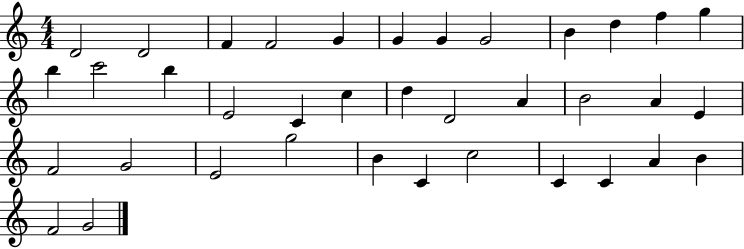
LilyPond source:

{
  \clef treble
  \numericTimeSignature
  \time 4/4
  \key c \major
  d'2 d'2 | f'4 f'2 g'4 | g'4 g'4 g'2 | b'4 d''4 f''4 g''4 | \break b''4 c'''2 b''4 | e'2 c'4 c''4 | d''4 d'2 a'4 | b'2 a'4 e'4 | \break f'2 g'2 | e'2 g''2 | b'4 c'4 c''2 | c'4 c'4 a'4 b'4 | \break f'2 g'2 | \bar "|."
}